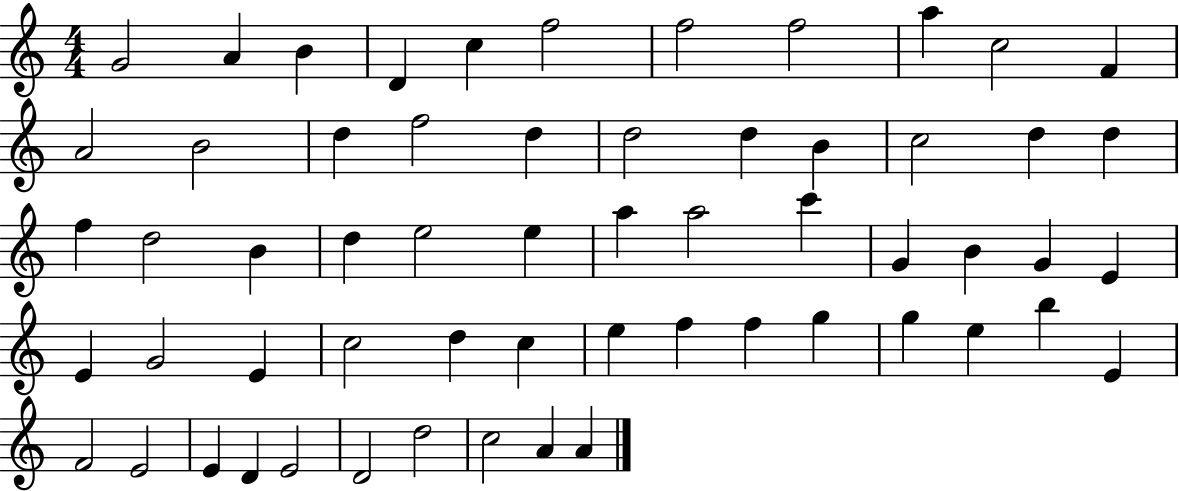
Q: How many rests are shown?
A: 0